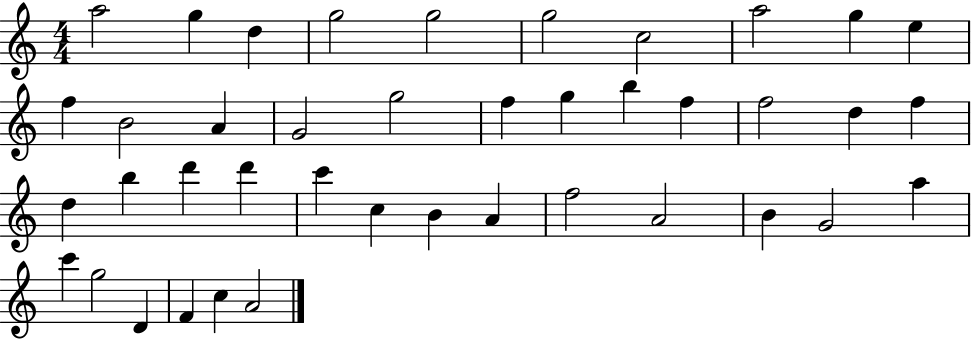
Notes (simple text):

A5/h G5/q D5/q G5/h G5/h G5/h C5/h A5/h G5/q E5/q F5/q B4/h A4/q G4/h G5/h F5/q G5/q B5/q F5/q F5/h D5/q F5/q D5/q B5/q D6/q D6/q C6/q C5/q B4/q A4/q F5/h A4/h B4/q G4/h A5/q C6/q G5/h D4/q F4/q C5/q A4/h